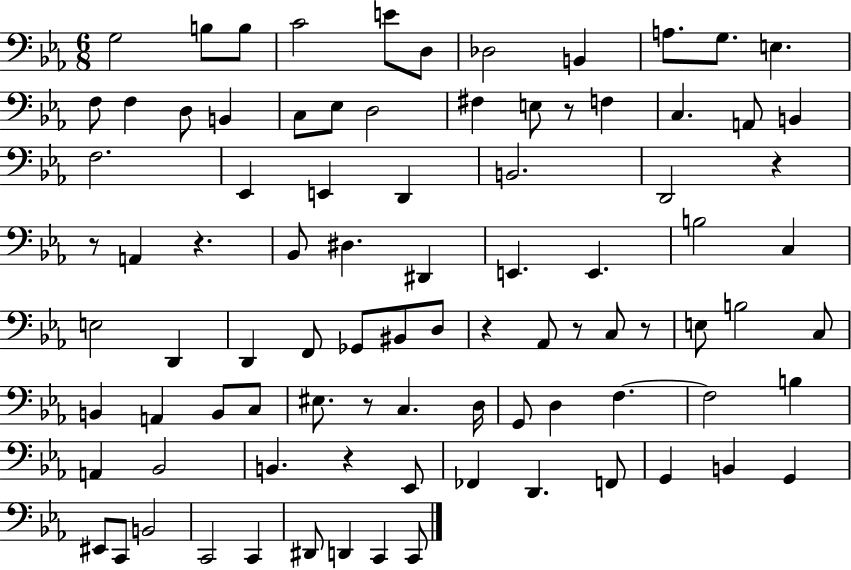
{
  \clef bass
  \numericTimeSignature
  \time 6/8
  \key ees \major
  g2 b8 b8 | c'2 e'8 d8 | des2 b,4 | a8. g8. e4. | \break f8 f4 d8 b,4 | c8 ees8 d2 | fis4 e8 r8 f4 | c4. a,8 b,4 | \break f2. | ees,4 e,4 d,4 | b,2. | d,2 r4 | \break r8 a,4 r4. | bes,8 dis4. dis,4 | e,4. e,4. | b2 c4 | \break e2 d,4 | d,4 f,8 ges,8 bis,8 d8 | r4 aes,8 r8 c8 r8 | e8 b2 c8 | \break b,4 a,4 b,8 c8 | eis8. r8 c4. d16 | g,8 d4 f4.~ | f2 b4 | \break a,4 bes,2 | b,4. r4 ees,8 | fes,4 d,4. f,8 | g,4 b,4 g,4 | \break eis,8 c,8 b,2 | c,2 c,4 | dis,8 d,4 c,4 c,8 | \bar "|."
}